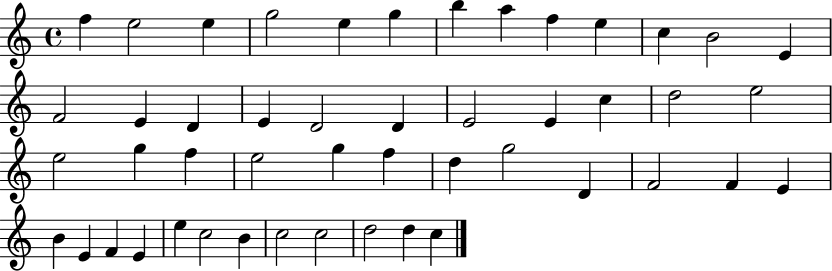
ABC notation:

X:1
T:
M:C
L:1/8
K:C
f2 e4 e2 | g4 e2 g2 | b2 a2 f2 e2 | c2 B4 E2 |
F4 E2 D2 | E2 D4 D2 | E4 E2 c2 | d4 e4 |
e4 g2 f2 | e4 g2 f2 | d2 g4 D2 | F4 F2 E2 |
B2 E2 F2 E2 | e2 c4 B2 | c4 c4 | d4 d2 c2 |]